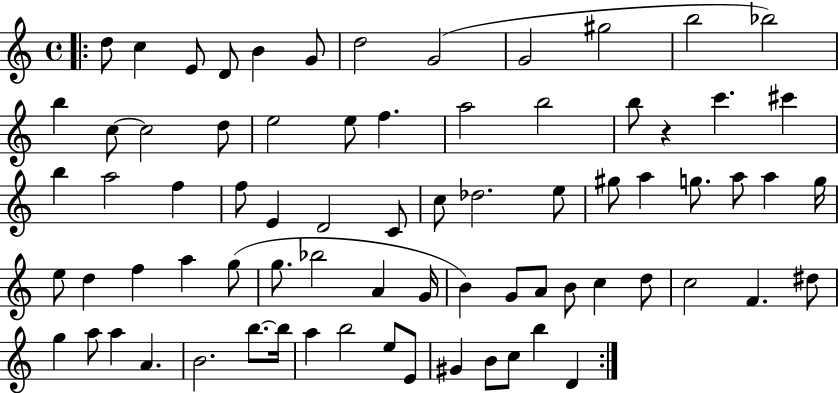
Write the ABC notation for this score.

X:1
T:
M:C
L:1/8
K:C
|: d c2 E D B2 G | d4 (G4 | G4 ^g4 | b4 _b4) |
b2 c- c4 d | e4 e f3 | a4 b4 | b z2 c'3 ^c'2 |
b2 a4 f2 | f E2 D4 C | c _d6 e | ^g a2 =g3/2 a a2 =g/2 |
e d2 f2 a2 (g | g3/2 _b4 A2 G/2 | B2) G A B c2 d | c4 F3 ^d |
g2 a a2 A3 | B6 b3/2- b/2 | a2 b4 e E | ^G2 B c b2 D2 :|